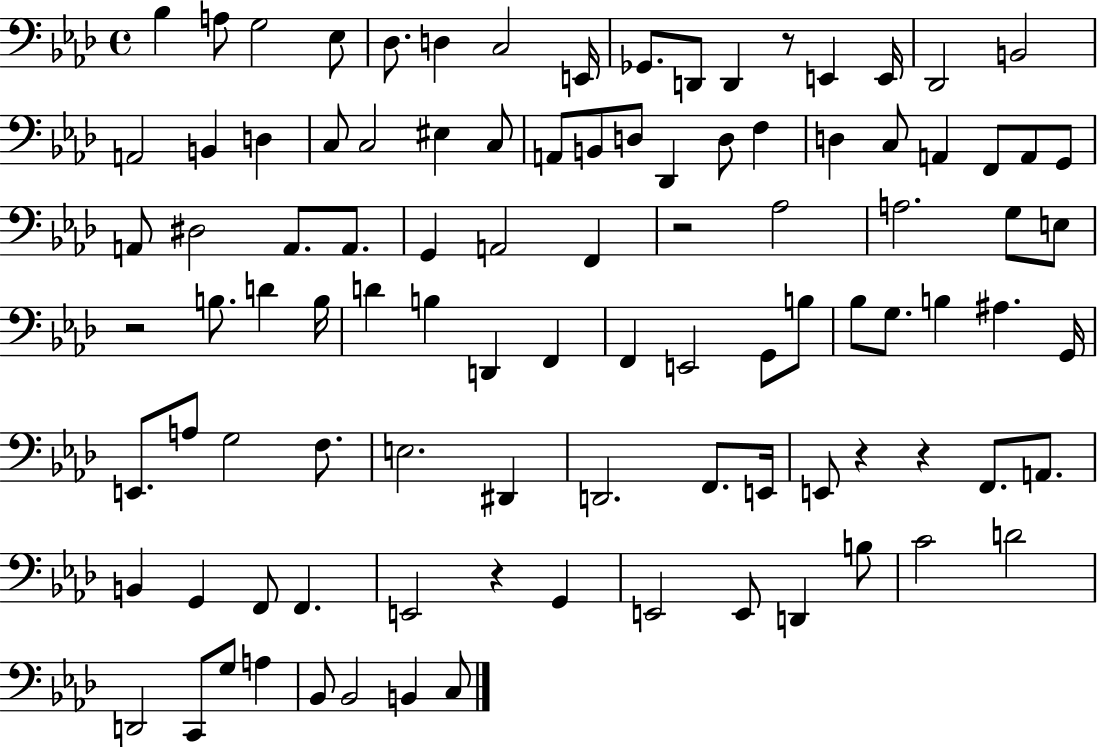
{
  \clef bass
  \time 4/4
  \defaultTimeSignature
  \key aes \major
  bes4 a8 g2 ees8 | des8. d4 c2 e,16 | ges,8. d,8 d,4 r8 e,4 e,16 | des,2 b,2 | \break a,2 b,4 d4 | c8 c2 eis4 c8 | a,8 b,8 d8 des,4 d8 f4 | d4 c8 a,4 f,8 a,8 g,8 | \break a,8 dis2 a,8. a,8. | g,4 a,2 f,4 | r2 aes2 | a2. g8 e8 | \break r2 b8. d'4 b16 | d'4 b4 d,4 f,4 | f,4 e,2 g,8 b8 | bes8 g8. b4 ais4. g,16 | \break e,8. a8 g2 f8. | e2. dis,4 | d,2. f,8. e,16 | e,8 r4 r4 f,8. a,8. | \break b,4 g,4 f,8 f,4. | e,2 r4 g,4 | e,2 e,8 d,4 b8 | c'2 d'2 | \break d,2 c,8 g8 a4 | bes,8 bes,2 b,4 c8 | \bar "|."
}